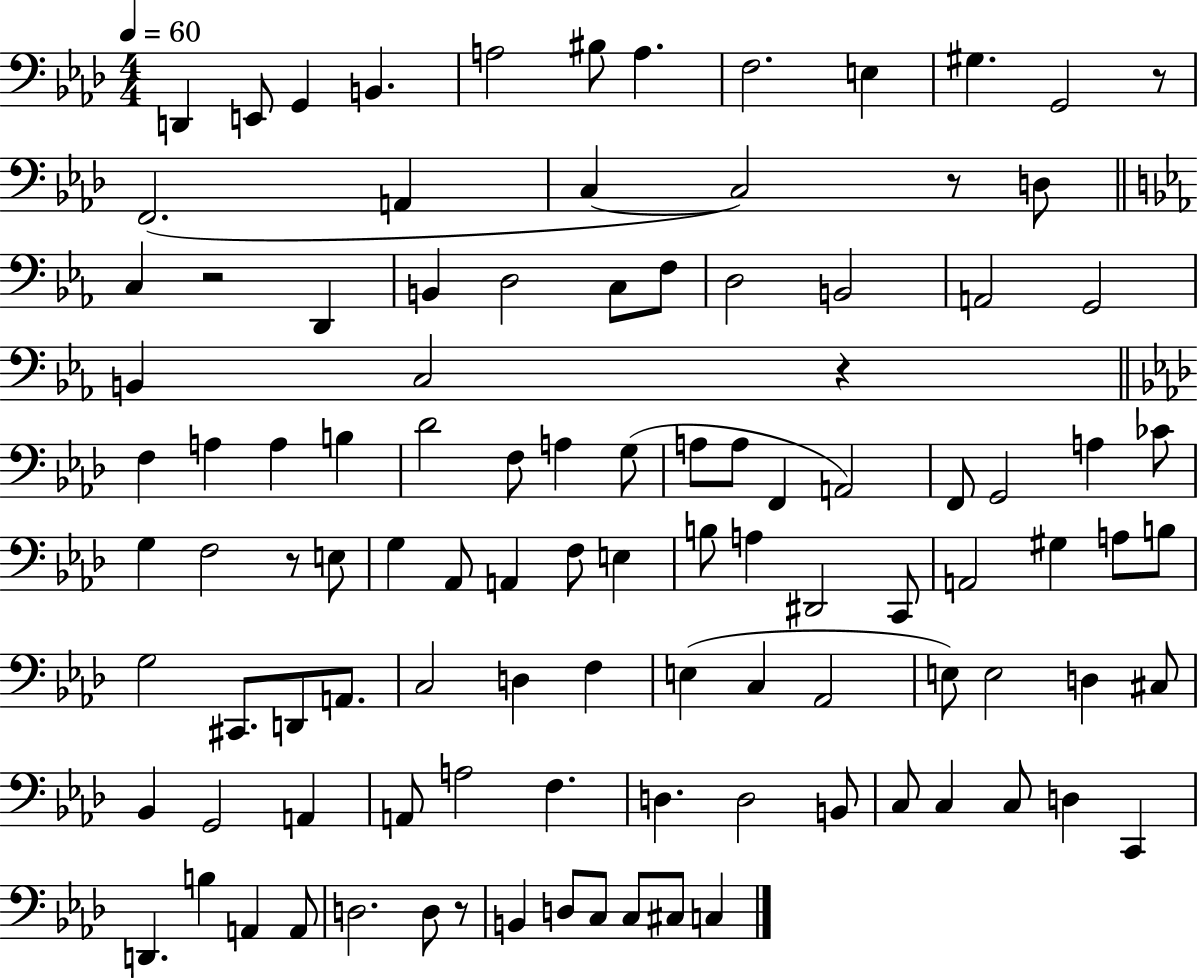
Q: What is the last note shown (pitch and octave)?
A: C3